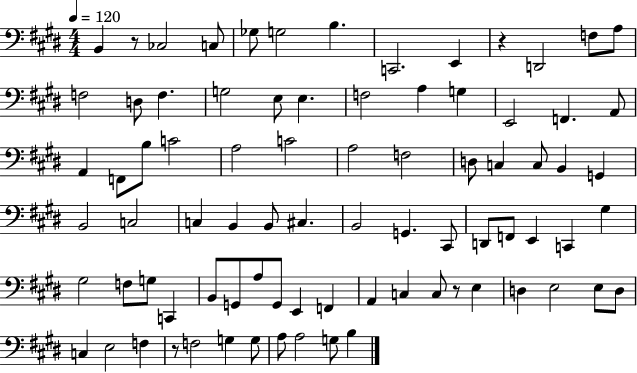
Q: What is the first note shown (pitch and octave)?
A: B2